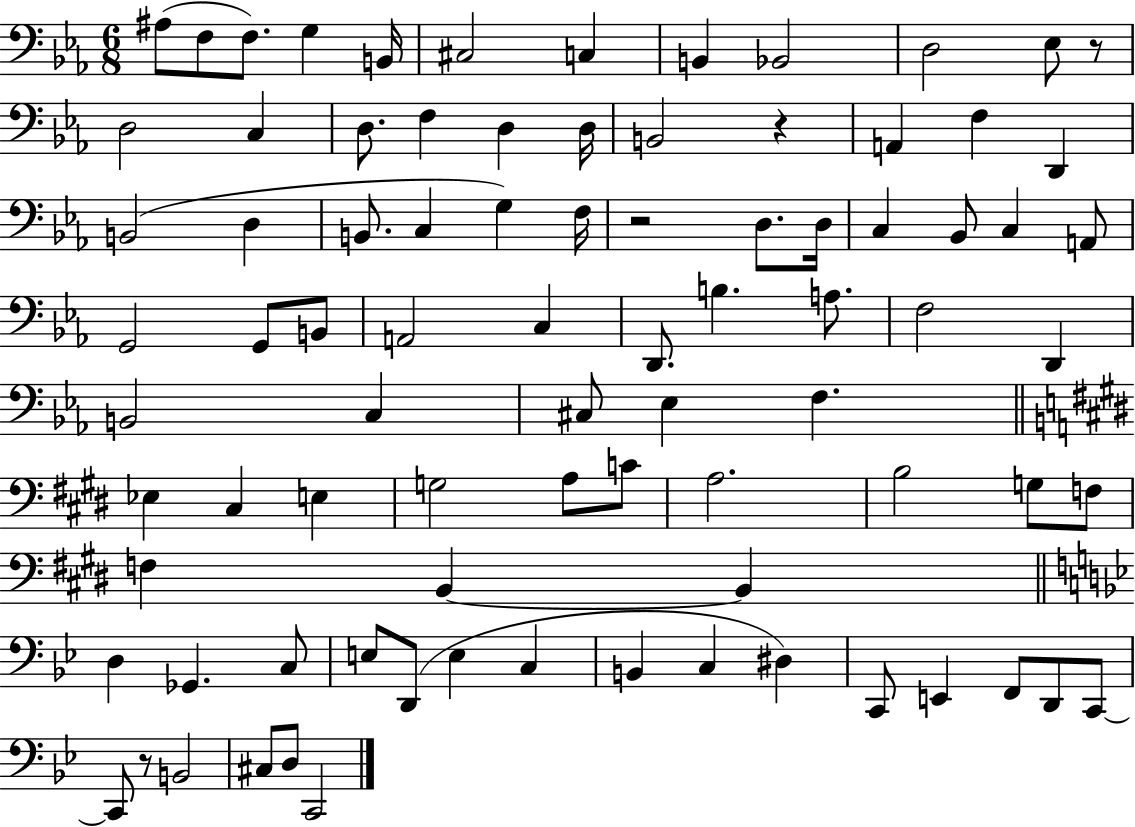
A#3/e F3/e F3/e. G3/q B2/s C#3/h C3/q B2/q Bb2/h D3/h Eb3/e R/e D3/h C3/q D3/e. F3/q D3/q D3/s B2/h R/q A2/q F3/q D2/q B2/h D3/q B2/e. C3/q G3/q F3/s R/h D3/e. D3/s C3/q Bb2/e C3/q A2/e G2/h G2/e B2/e A2/h C3/q D2/e. B3/q. A3/e. F3/h D2/q B2/h C3/q C#3/e Eb3/q F3/q. Eb3/q C#3/q E3/q G3/h A3/e C4/e A3/h. B3/h G3/e F3/e F3/q B2/q B2/q D3/q Gb2/q. C3/e E3/e D2/e E3/q C3/q B2/q C3/q D#3/q C2/e E2/q F2/e D2/e C2/e C2/e R/e B2/h C#3/e D3/e C2/h